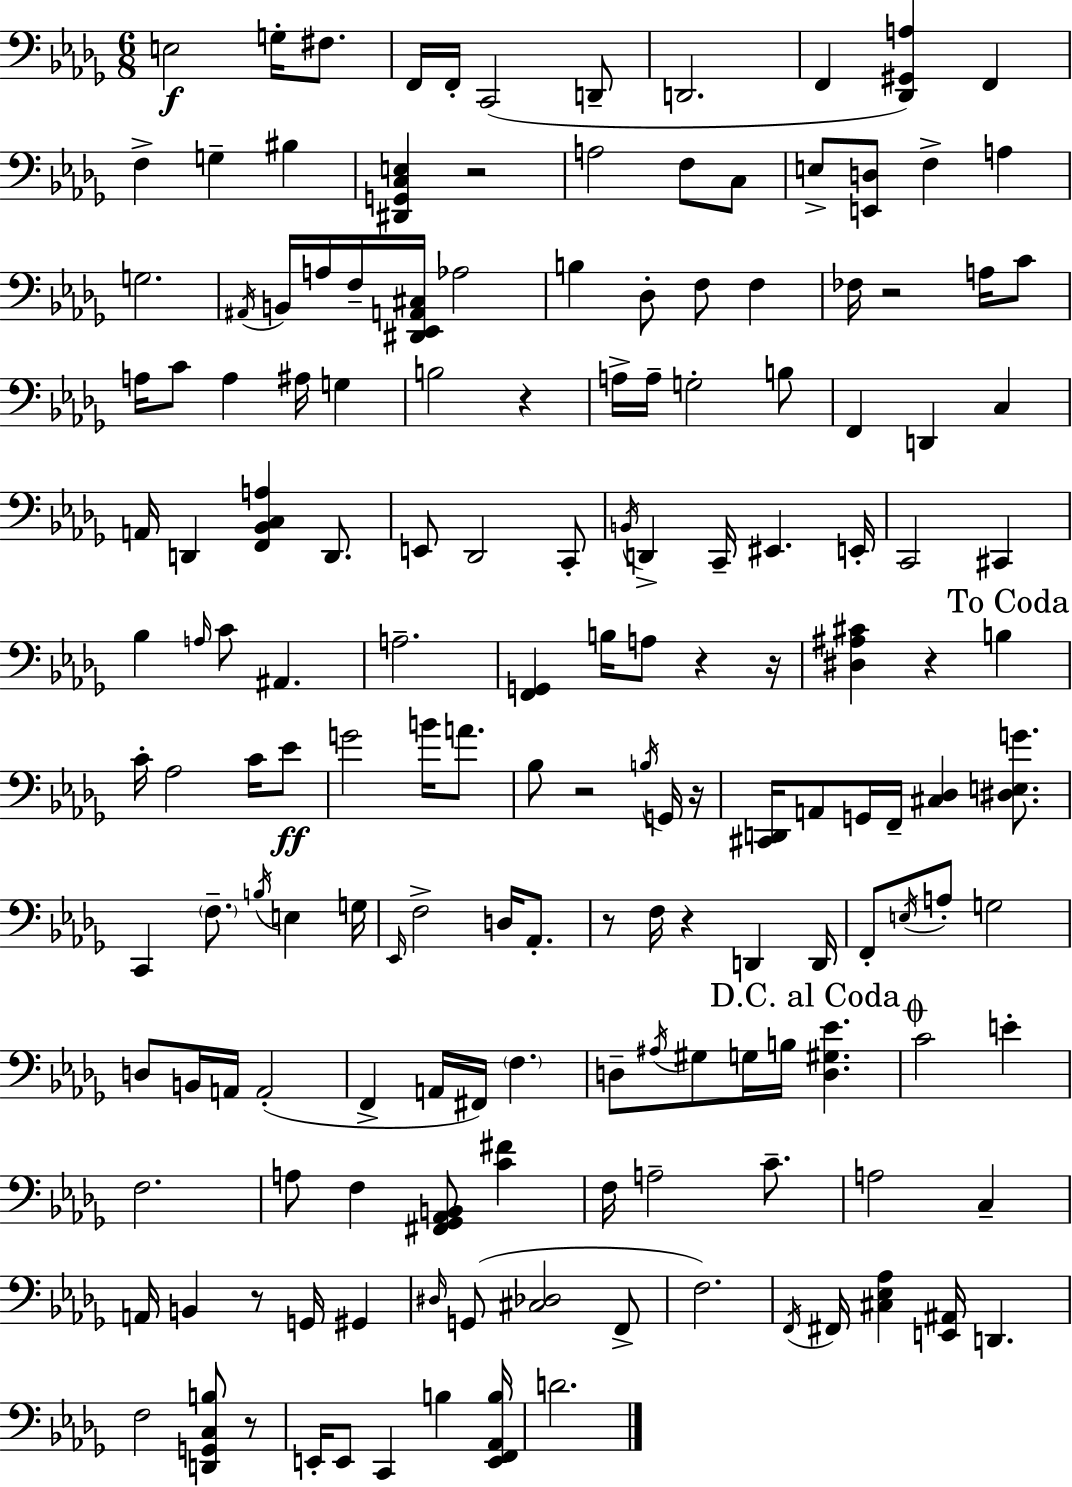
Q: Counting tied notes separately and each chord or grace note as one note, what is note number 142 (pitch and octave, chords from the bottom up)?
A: F#2